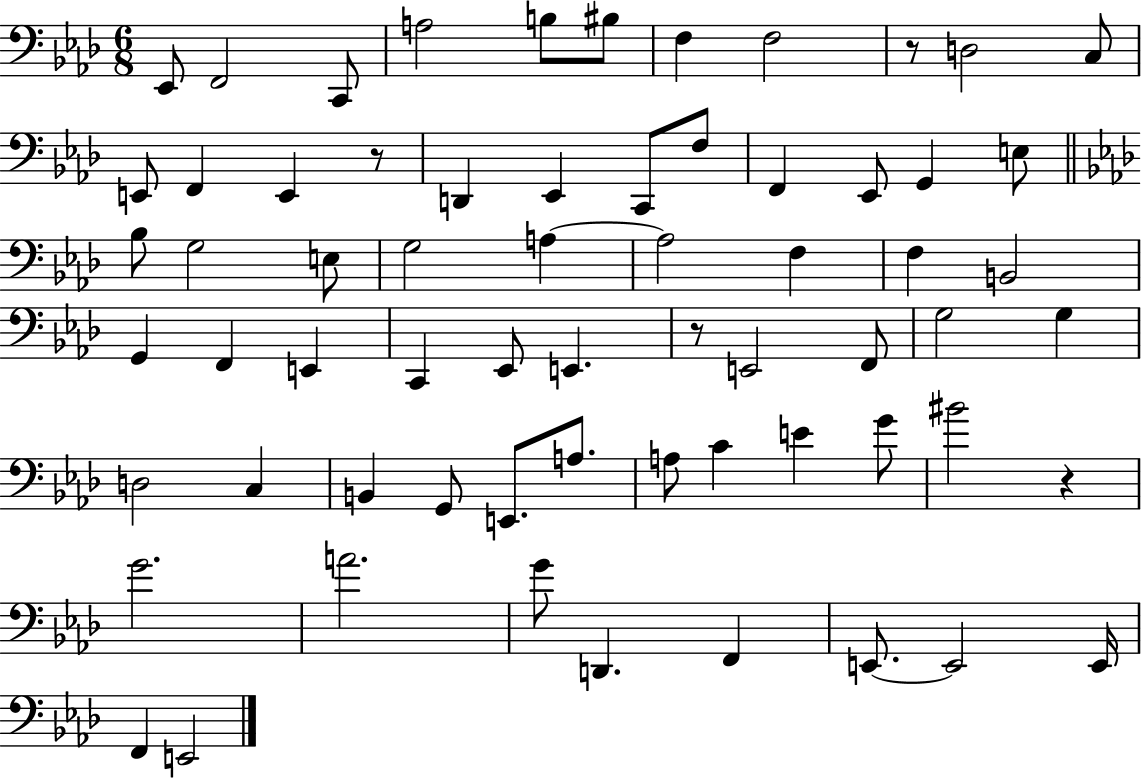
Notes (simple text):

Eb2/e F2/h C2/e A3/h B3/e B#3/e F3/q F3/h R/e D3/h C3/e E2/e F2/q E2/q R/e D2/q Eb2/q C2/e F3/e F2/q Eb2/e G2/q E3/e Bb3/e G3/h E3/e G3/h A3/q A3/h F3/q F3/q B2/h G2/q F2/q E2/q C2/q Eb2/e E2/q. R/e E2/h F2/e G3/h G3/q D3/h C3/q B2/q G2/e E2/e. A3/e. A3/e C4/q E4/q G4/e B#4/h R/q G4/h. A4/h. G4/e D2/q. F2/q E2/e. E2/h E2/s F2/q E2/h